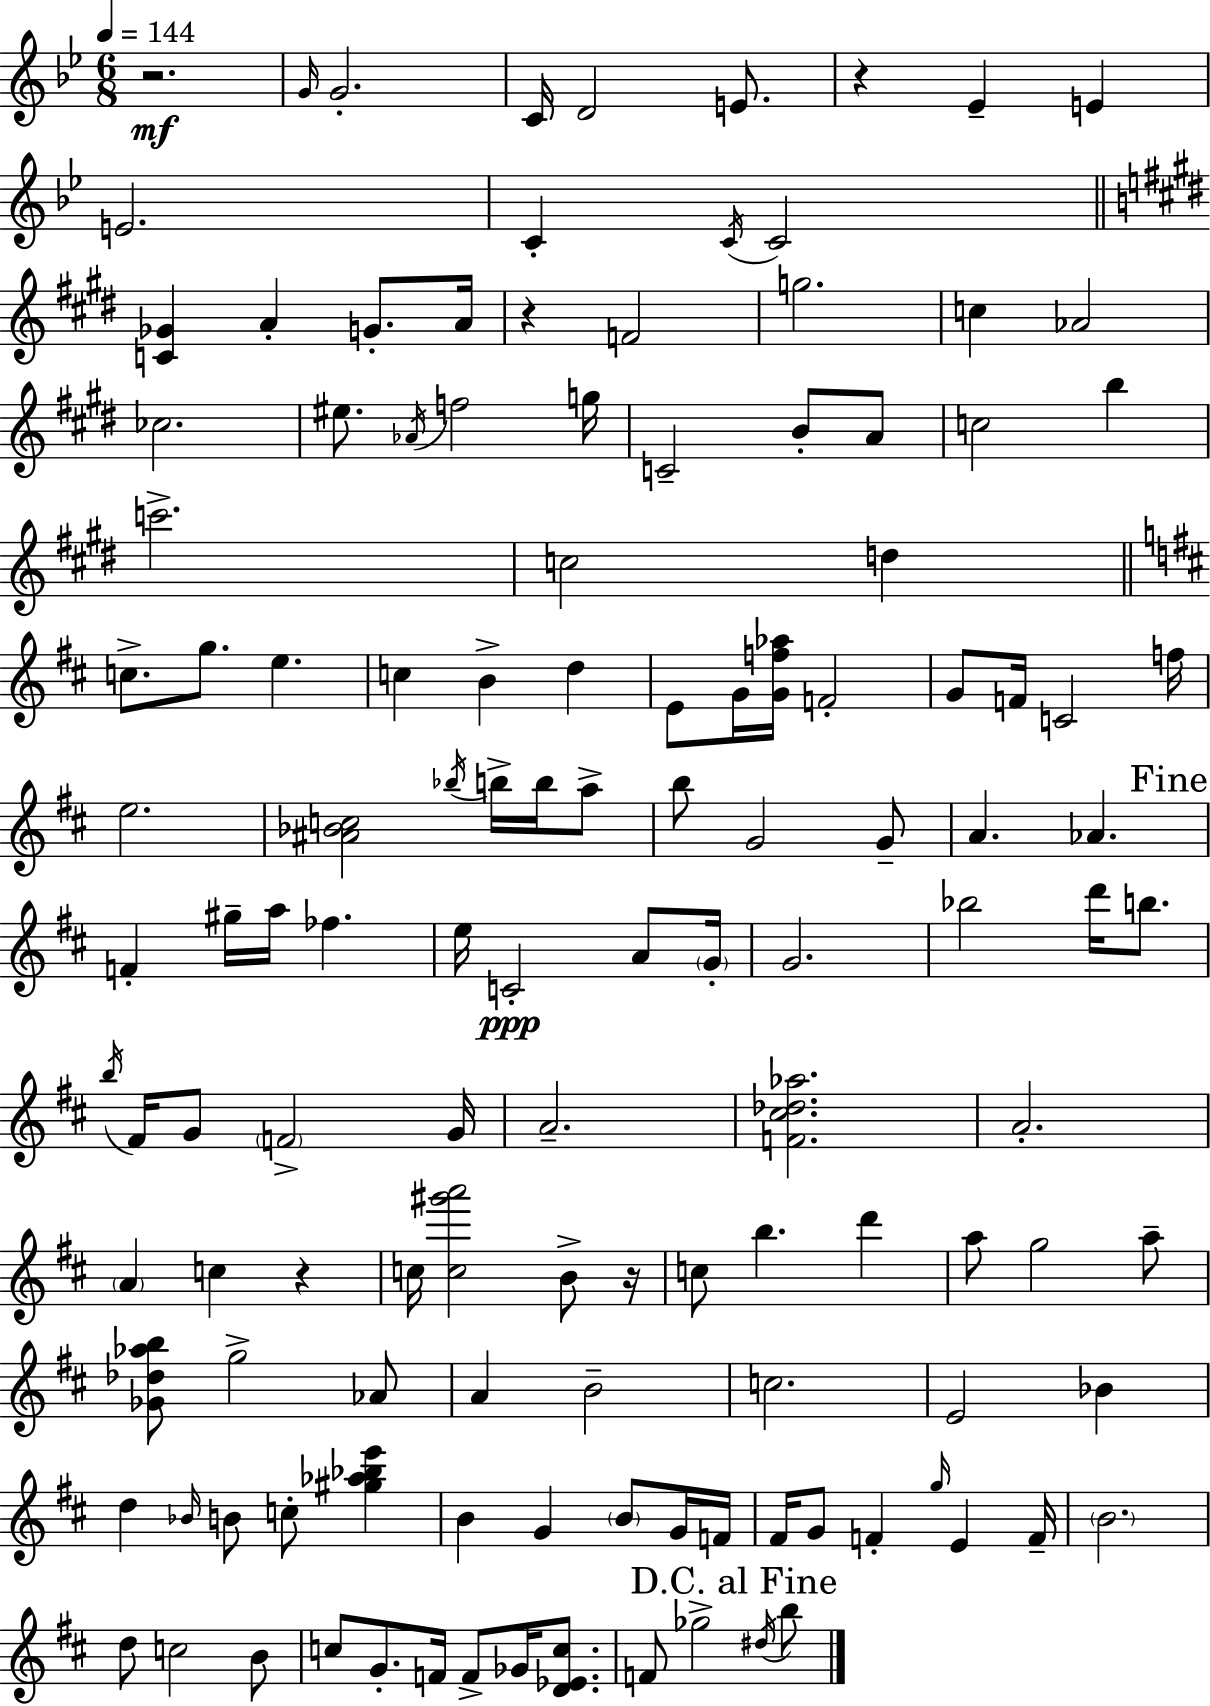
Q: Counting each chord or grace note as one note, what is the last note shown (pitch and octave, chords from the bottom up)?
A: B5